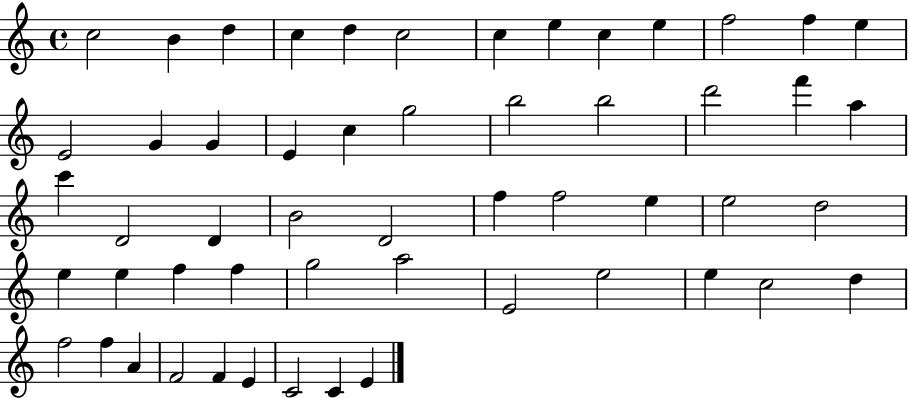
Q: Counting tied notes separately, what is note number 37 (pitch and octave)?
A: F5